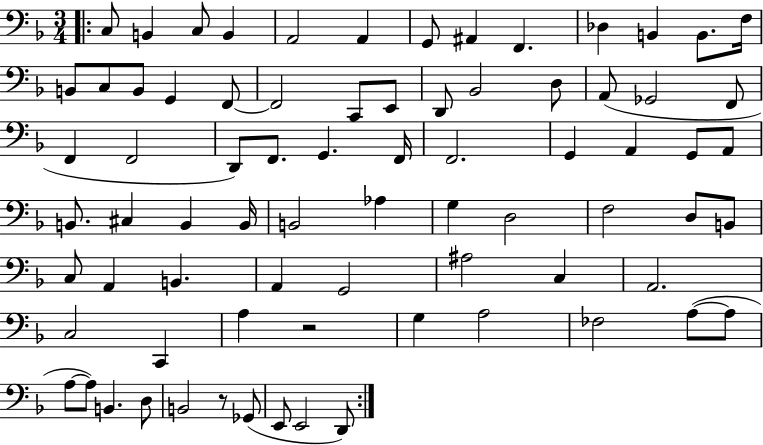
{
  \clef bass
  \numericTimeSignature
  \time 3/4
  \key f \major
  \repeat volta 2 { \bar ".|:" c8 b,4 c8 b,4 | a,2 a,4 | g,8 ais,4 f,4. | des4 b,4 b,8. f16 | \break b,8 c8 b,8 g,4 f,8~ | f,2 c,8 e,8 | d,8 bes,2 d8 | a,8( ges,2 f,8 | \break f,4 f,2 | d,8) f,8. g,4. f,16 | f,2. | g,4 a,4 g,8 a,8 | \break b,8. cis4 b,4 b,16 | b,2 aes4 | g4 d2 | f2 d8 b,8 | \break c8 a,4 b,4. | a,4 g,2 | ais2 c4 | a,2. | \break c2 c,4 | a4 r2 | g4 a2 | fes2 a8~( a8 | \break a8~ a8) b,4. d8 | b,2 r8 ges,8( | e,8 e,2 d,8) | }
}